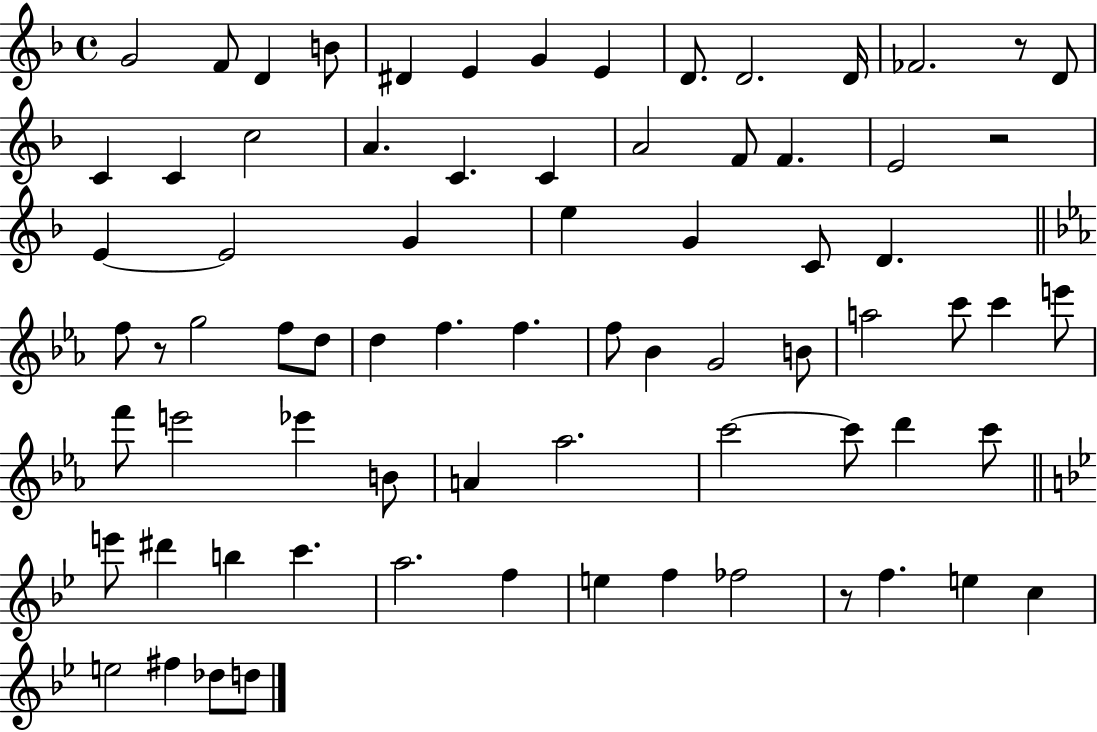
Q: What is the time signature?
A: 4/4